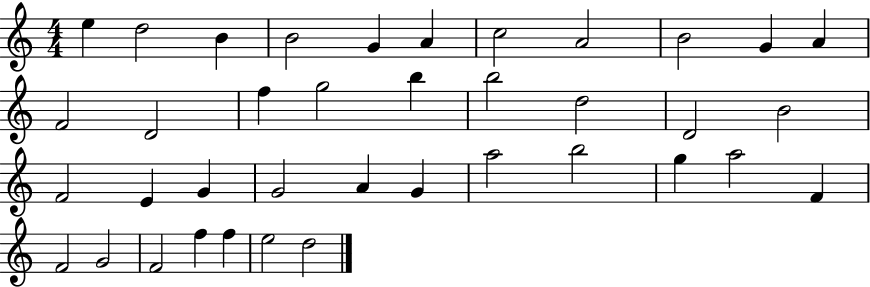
{
  \clef treble
  \numericTimeSignature
  \time 4/4
  \key c \major
  e''4 d''2 b'4 | b'2 g'4 a'4 | c''2 a'2 | b'2 g'4 a'4 | \break f'2 d'2 | f''4 g''2 b''4 | b''2 d''2 | d'2 b'2 | \break f'2 e'4 g'4 | g'2 a'4 g'4 | a''2 b''2 | g''4 a''2 f'4 | \break f'2 g'2 | f'2 f''4 f''4 | e''2 d''2 | \bar "|."
}